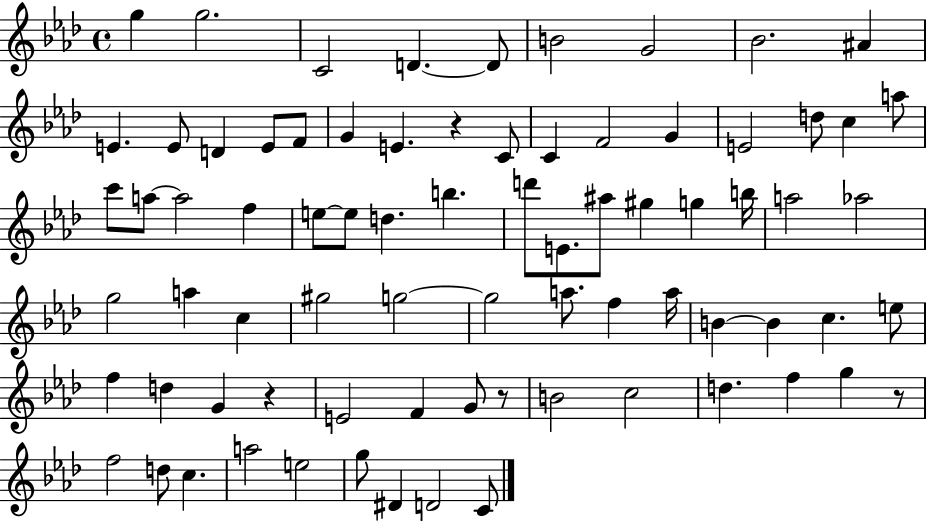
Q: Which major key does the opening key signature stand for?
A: Ab major